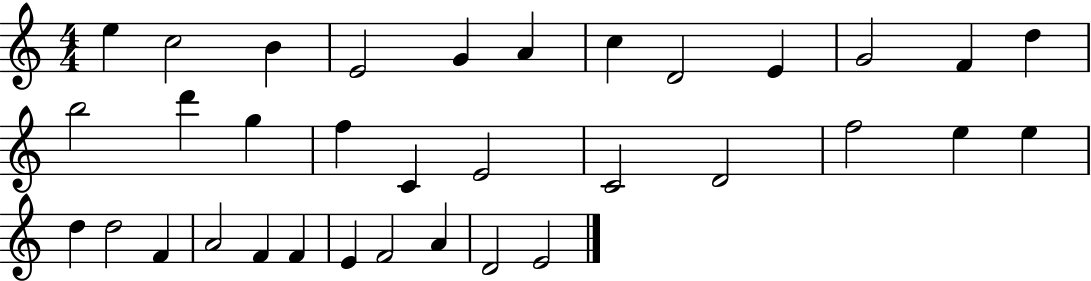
X:1
T:
M:4/4
L:1/8
K:C
e2 c4 B2 | E4 G2 A2 | c2 D4 E2 | G4 F2 d2 |
b4 d'2 g2 | f2 C2 E4 | C4 D4 | f4 e2 e2 |
d2 d4 F2 | A4 F2 F2 | E2 F4 A2 | D4 E4 |]